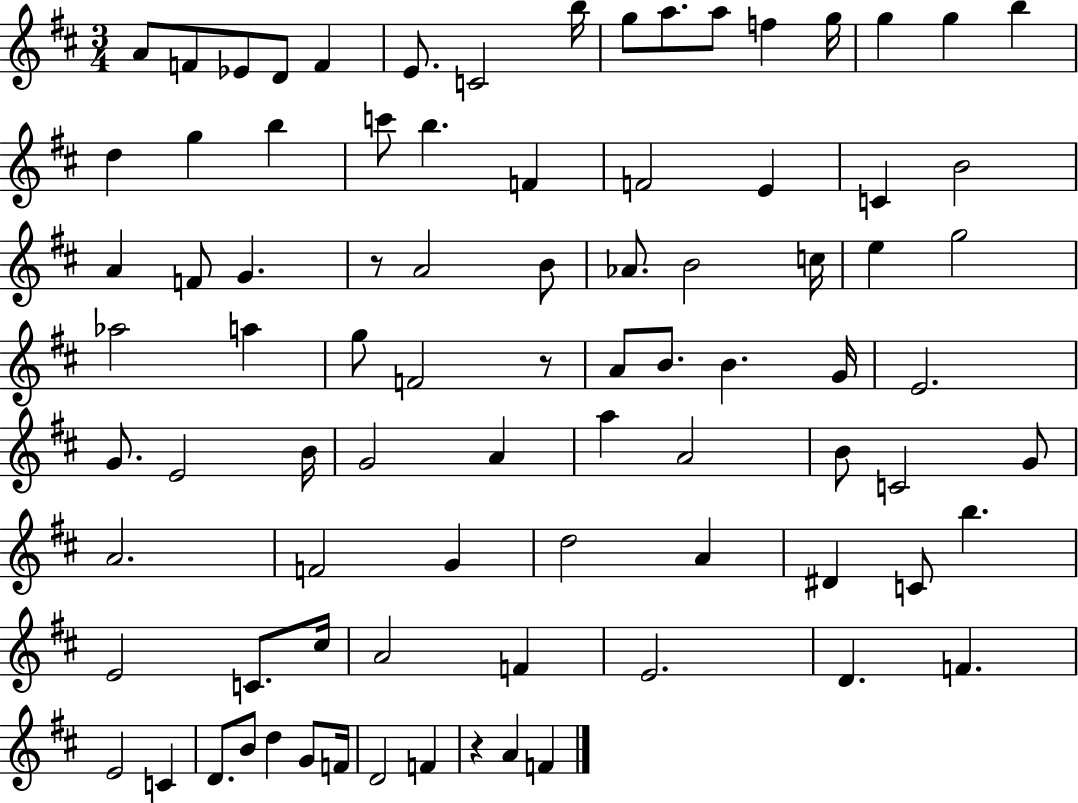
{
  \clef treble
  \numericTimeSignature
  \time 3/4
  \key d \major
  a'8 f'8 ees'8 d'8 f'4 | e'8. c'2 b''16 | g''8 a''8. a''8 f''4 g''16 | g''4 g''4 b''4 | \break d''4 g''4 b''4 | c'''8 b''4. f'4 | f'2 e'4 | c'4 b'2 | \break a'4 f'8 g'4. | r8 a'2 b'8 | aes'8. b'2 c''16 | e''4 g''2 | \break aes''2 a''4 | g''8 f'2 r8 | a'8 b'8. b'4. g'16 | e'2. | \break g'8. e'2 b'16 | g'2 a'4 | a''4 a'2 | b'8 c'2 g'8 | \break a'2. | f'2 g'4 | d''2 a'4 | dis'4 c'8 b''4. | \break e'2 c'8. cis''16 | a'2 f'4 | e'2. | d'4. f'4. | \break e'2 c'4 | d'8. b'8 d''4 g'8 f'16 | d'2 f'4 | r4 a'4 f'4 | \break \bar "|."
}